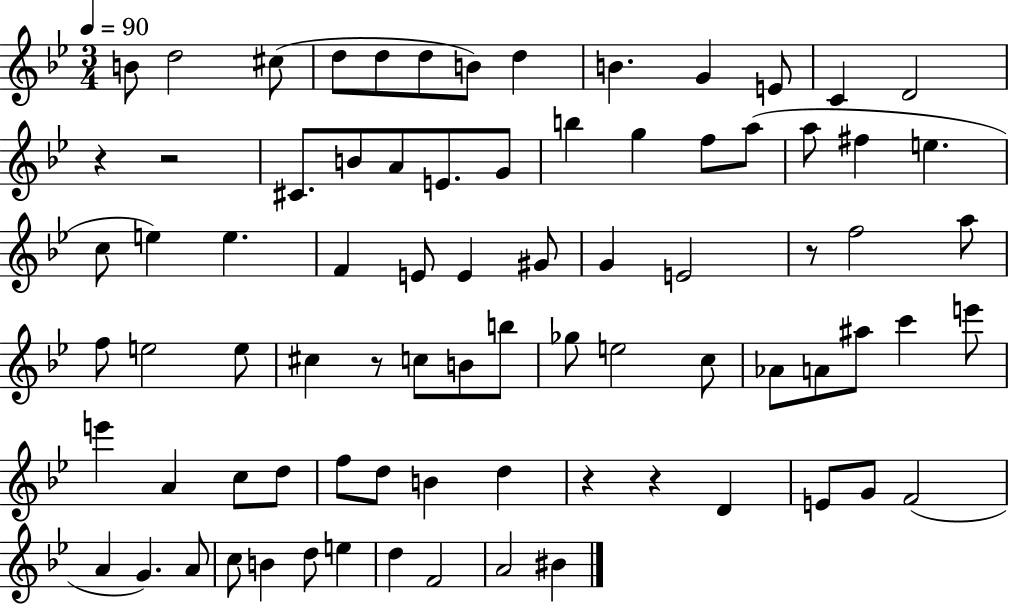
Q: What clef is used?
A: treble